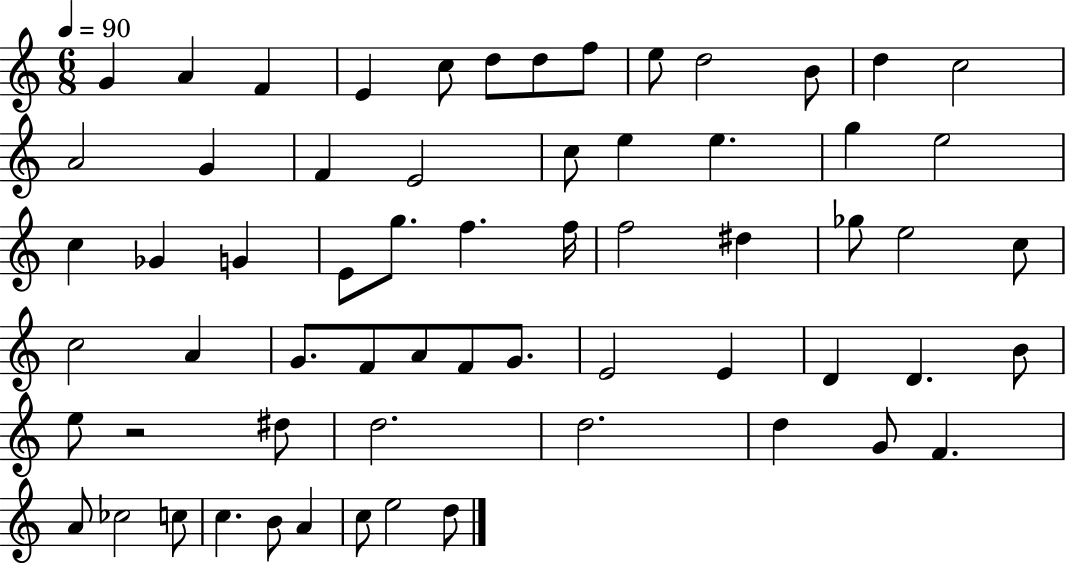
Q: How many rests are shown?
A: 1